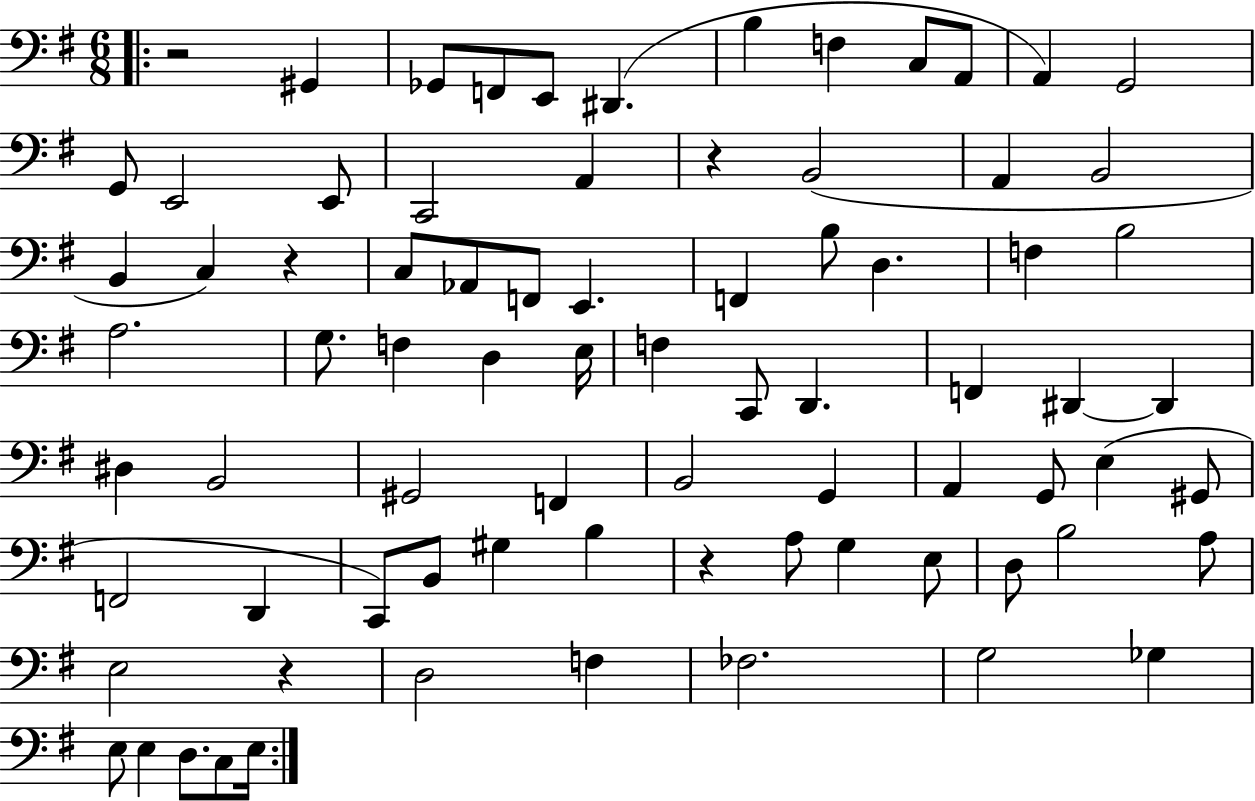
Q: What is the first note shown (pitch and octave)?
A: G#2